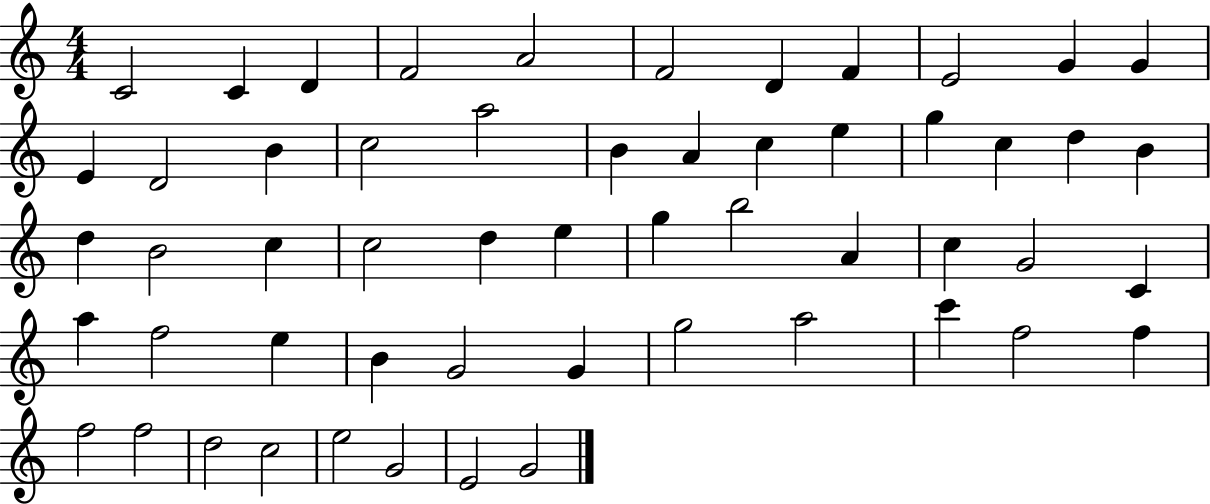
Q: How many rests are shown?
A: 0